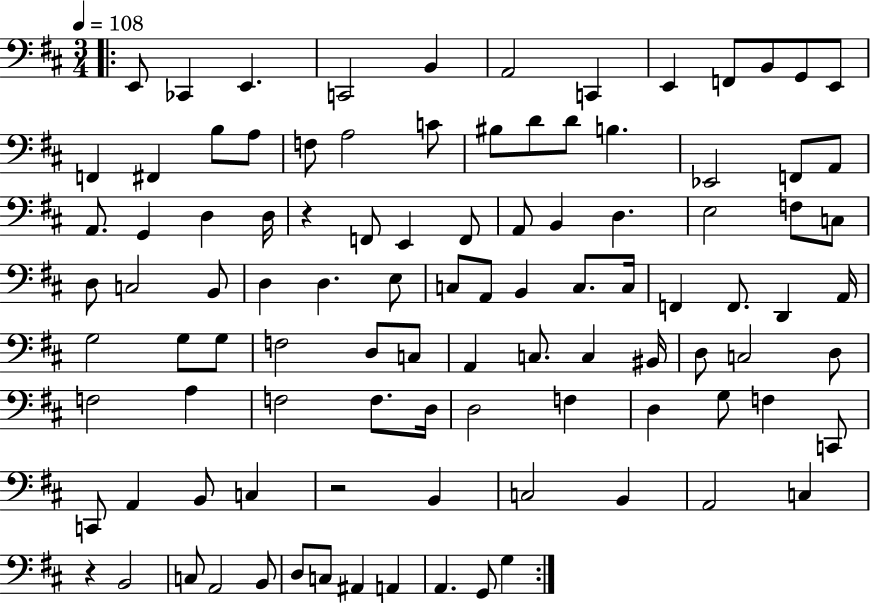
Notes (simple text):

E2/e Cb2/q E2/q. C2/h B2/q A2/h C2/q E2/q F2/e B2/e G2/e E2/e F2/q F#2/q B3/e A3/e F3/e A3/h C4/e B#3/e D4/e D4/e B3/q. Eb2/h F2/e A2/e A2/e. G2/q D3/q D3/s R/q F2/e E2/q F2/e A2/e B2/q D3/q. E3/h F3/e C3/e D3/e C3/h B2/e D3/q D3/q. E3/e C3/e A2/e B2/q C3/e. C3/s F2/q F2/e. D2/q A2/s G3/h G3/e G3/e F3/h D3/e C3/e A2/q C3/e. C3/q B#2/s D3/e C3/h D3/e F3/h A3/q F3/h F3/e. D3/s D3/h F3/q D3/q G3/e F3/q C2/e C2/e A2/q B2/e C3/q R/h B2/q C3/h B2/q A2/h C3/q R/q B2/h C3/e A2/h B2/e D3/e C3/e A#2/q A2/q A2/q. G2/e G3/q